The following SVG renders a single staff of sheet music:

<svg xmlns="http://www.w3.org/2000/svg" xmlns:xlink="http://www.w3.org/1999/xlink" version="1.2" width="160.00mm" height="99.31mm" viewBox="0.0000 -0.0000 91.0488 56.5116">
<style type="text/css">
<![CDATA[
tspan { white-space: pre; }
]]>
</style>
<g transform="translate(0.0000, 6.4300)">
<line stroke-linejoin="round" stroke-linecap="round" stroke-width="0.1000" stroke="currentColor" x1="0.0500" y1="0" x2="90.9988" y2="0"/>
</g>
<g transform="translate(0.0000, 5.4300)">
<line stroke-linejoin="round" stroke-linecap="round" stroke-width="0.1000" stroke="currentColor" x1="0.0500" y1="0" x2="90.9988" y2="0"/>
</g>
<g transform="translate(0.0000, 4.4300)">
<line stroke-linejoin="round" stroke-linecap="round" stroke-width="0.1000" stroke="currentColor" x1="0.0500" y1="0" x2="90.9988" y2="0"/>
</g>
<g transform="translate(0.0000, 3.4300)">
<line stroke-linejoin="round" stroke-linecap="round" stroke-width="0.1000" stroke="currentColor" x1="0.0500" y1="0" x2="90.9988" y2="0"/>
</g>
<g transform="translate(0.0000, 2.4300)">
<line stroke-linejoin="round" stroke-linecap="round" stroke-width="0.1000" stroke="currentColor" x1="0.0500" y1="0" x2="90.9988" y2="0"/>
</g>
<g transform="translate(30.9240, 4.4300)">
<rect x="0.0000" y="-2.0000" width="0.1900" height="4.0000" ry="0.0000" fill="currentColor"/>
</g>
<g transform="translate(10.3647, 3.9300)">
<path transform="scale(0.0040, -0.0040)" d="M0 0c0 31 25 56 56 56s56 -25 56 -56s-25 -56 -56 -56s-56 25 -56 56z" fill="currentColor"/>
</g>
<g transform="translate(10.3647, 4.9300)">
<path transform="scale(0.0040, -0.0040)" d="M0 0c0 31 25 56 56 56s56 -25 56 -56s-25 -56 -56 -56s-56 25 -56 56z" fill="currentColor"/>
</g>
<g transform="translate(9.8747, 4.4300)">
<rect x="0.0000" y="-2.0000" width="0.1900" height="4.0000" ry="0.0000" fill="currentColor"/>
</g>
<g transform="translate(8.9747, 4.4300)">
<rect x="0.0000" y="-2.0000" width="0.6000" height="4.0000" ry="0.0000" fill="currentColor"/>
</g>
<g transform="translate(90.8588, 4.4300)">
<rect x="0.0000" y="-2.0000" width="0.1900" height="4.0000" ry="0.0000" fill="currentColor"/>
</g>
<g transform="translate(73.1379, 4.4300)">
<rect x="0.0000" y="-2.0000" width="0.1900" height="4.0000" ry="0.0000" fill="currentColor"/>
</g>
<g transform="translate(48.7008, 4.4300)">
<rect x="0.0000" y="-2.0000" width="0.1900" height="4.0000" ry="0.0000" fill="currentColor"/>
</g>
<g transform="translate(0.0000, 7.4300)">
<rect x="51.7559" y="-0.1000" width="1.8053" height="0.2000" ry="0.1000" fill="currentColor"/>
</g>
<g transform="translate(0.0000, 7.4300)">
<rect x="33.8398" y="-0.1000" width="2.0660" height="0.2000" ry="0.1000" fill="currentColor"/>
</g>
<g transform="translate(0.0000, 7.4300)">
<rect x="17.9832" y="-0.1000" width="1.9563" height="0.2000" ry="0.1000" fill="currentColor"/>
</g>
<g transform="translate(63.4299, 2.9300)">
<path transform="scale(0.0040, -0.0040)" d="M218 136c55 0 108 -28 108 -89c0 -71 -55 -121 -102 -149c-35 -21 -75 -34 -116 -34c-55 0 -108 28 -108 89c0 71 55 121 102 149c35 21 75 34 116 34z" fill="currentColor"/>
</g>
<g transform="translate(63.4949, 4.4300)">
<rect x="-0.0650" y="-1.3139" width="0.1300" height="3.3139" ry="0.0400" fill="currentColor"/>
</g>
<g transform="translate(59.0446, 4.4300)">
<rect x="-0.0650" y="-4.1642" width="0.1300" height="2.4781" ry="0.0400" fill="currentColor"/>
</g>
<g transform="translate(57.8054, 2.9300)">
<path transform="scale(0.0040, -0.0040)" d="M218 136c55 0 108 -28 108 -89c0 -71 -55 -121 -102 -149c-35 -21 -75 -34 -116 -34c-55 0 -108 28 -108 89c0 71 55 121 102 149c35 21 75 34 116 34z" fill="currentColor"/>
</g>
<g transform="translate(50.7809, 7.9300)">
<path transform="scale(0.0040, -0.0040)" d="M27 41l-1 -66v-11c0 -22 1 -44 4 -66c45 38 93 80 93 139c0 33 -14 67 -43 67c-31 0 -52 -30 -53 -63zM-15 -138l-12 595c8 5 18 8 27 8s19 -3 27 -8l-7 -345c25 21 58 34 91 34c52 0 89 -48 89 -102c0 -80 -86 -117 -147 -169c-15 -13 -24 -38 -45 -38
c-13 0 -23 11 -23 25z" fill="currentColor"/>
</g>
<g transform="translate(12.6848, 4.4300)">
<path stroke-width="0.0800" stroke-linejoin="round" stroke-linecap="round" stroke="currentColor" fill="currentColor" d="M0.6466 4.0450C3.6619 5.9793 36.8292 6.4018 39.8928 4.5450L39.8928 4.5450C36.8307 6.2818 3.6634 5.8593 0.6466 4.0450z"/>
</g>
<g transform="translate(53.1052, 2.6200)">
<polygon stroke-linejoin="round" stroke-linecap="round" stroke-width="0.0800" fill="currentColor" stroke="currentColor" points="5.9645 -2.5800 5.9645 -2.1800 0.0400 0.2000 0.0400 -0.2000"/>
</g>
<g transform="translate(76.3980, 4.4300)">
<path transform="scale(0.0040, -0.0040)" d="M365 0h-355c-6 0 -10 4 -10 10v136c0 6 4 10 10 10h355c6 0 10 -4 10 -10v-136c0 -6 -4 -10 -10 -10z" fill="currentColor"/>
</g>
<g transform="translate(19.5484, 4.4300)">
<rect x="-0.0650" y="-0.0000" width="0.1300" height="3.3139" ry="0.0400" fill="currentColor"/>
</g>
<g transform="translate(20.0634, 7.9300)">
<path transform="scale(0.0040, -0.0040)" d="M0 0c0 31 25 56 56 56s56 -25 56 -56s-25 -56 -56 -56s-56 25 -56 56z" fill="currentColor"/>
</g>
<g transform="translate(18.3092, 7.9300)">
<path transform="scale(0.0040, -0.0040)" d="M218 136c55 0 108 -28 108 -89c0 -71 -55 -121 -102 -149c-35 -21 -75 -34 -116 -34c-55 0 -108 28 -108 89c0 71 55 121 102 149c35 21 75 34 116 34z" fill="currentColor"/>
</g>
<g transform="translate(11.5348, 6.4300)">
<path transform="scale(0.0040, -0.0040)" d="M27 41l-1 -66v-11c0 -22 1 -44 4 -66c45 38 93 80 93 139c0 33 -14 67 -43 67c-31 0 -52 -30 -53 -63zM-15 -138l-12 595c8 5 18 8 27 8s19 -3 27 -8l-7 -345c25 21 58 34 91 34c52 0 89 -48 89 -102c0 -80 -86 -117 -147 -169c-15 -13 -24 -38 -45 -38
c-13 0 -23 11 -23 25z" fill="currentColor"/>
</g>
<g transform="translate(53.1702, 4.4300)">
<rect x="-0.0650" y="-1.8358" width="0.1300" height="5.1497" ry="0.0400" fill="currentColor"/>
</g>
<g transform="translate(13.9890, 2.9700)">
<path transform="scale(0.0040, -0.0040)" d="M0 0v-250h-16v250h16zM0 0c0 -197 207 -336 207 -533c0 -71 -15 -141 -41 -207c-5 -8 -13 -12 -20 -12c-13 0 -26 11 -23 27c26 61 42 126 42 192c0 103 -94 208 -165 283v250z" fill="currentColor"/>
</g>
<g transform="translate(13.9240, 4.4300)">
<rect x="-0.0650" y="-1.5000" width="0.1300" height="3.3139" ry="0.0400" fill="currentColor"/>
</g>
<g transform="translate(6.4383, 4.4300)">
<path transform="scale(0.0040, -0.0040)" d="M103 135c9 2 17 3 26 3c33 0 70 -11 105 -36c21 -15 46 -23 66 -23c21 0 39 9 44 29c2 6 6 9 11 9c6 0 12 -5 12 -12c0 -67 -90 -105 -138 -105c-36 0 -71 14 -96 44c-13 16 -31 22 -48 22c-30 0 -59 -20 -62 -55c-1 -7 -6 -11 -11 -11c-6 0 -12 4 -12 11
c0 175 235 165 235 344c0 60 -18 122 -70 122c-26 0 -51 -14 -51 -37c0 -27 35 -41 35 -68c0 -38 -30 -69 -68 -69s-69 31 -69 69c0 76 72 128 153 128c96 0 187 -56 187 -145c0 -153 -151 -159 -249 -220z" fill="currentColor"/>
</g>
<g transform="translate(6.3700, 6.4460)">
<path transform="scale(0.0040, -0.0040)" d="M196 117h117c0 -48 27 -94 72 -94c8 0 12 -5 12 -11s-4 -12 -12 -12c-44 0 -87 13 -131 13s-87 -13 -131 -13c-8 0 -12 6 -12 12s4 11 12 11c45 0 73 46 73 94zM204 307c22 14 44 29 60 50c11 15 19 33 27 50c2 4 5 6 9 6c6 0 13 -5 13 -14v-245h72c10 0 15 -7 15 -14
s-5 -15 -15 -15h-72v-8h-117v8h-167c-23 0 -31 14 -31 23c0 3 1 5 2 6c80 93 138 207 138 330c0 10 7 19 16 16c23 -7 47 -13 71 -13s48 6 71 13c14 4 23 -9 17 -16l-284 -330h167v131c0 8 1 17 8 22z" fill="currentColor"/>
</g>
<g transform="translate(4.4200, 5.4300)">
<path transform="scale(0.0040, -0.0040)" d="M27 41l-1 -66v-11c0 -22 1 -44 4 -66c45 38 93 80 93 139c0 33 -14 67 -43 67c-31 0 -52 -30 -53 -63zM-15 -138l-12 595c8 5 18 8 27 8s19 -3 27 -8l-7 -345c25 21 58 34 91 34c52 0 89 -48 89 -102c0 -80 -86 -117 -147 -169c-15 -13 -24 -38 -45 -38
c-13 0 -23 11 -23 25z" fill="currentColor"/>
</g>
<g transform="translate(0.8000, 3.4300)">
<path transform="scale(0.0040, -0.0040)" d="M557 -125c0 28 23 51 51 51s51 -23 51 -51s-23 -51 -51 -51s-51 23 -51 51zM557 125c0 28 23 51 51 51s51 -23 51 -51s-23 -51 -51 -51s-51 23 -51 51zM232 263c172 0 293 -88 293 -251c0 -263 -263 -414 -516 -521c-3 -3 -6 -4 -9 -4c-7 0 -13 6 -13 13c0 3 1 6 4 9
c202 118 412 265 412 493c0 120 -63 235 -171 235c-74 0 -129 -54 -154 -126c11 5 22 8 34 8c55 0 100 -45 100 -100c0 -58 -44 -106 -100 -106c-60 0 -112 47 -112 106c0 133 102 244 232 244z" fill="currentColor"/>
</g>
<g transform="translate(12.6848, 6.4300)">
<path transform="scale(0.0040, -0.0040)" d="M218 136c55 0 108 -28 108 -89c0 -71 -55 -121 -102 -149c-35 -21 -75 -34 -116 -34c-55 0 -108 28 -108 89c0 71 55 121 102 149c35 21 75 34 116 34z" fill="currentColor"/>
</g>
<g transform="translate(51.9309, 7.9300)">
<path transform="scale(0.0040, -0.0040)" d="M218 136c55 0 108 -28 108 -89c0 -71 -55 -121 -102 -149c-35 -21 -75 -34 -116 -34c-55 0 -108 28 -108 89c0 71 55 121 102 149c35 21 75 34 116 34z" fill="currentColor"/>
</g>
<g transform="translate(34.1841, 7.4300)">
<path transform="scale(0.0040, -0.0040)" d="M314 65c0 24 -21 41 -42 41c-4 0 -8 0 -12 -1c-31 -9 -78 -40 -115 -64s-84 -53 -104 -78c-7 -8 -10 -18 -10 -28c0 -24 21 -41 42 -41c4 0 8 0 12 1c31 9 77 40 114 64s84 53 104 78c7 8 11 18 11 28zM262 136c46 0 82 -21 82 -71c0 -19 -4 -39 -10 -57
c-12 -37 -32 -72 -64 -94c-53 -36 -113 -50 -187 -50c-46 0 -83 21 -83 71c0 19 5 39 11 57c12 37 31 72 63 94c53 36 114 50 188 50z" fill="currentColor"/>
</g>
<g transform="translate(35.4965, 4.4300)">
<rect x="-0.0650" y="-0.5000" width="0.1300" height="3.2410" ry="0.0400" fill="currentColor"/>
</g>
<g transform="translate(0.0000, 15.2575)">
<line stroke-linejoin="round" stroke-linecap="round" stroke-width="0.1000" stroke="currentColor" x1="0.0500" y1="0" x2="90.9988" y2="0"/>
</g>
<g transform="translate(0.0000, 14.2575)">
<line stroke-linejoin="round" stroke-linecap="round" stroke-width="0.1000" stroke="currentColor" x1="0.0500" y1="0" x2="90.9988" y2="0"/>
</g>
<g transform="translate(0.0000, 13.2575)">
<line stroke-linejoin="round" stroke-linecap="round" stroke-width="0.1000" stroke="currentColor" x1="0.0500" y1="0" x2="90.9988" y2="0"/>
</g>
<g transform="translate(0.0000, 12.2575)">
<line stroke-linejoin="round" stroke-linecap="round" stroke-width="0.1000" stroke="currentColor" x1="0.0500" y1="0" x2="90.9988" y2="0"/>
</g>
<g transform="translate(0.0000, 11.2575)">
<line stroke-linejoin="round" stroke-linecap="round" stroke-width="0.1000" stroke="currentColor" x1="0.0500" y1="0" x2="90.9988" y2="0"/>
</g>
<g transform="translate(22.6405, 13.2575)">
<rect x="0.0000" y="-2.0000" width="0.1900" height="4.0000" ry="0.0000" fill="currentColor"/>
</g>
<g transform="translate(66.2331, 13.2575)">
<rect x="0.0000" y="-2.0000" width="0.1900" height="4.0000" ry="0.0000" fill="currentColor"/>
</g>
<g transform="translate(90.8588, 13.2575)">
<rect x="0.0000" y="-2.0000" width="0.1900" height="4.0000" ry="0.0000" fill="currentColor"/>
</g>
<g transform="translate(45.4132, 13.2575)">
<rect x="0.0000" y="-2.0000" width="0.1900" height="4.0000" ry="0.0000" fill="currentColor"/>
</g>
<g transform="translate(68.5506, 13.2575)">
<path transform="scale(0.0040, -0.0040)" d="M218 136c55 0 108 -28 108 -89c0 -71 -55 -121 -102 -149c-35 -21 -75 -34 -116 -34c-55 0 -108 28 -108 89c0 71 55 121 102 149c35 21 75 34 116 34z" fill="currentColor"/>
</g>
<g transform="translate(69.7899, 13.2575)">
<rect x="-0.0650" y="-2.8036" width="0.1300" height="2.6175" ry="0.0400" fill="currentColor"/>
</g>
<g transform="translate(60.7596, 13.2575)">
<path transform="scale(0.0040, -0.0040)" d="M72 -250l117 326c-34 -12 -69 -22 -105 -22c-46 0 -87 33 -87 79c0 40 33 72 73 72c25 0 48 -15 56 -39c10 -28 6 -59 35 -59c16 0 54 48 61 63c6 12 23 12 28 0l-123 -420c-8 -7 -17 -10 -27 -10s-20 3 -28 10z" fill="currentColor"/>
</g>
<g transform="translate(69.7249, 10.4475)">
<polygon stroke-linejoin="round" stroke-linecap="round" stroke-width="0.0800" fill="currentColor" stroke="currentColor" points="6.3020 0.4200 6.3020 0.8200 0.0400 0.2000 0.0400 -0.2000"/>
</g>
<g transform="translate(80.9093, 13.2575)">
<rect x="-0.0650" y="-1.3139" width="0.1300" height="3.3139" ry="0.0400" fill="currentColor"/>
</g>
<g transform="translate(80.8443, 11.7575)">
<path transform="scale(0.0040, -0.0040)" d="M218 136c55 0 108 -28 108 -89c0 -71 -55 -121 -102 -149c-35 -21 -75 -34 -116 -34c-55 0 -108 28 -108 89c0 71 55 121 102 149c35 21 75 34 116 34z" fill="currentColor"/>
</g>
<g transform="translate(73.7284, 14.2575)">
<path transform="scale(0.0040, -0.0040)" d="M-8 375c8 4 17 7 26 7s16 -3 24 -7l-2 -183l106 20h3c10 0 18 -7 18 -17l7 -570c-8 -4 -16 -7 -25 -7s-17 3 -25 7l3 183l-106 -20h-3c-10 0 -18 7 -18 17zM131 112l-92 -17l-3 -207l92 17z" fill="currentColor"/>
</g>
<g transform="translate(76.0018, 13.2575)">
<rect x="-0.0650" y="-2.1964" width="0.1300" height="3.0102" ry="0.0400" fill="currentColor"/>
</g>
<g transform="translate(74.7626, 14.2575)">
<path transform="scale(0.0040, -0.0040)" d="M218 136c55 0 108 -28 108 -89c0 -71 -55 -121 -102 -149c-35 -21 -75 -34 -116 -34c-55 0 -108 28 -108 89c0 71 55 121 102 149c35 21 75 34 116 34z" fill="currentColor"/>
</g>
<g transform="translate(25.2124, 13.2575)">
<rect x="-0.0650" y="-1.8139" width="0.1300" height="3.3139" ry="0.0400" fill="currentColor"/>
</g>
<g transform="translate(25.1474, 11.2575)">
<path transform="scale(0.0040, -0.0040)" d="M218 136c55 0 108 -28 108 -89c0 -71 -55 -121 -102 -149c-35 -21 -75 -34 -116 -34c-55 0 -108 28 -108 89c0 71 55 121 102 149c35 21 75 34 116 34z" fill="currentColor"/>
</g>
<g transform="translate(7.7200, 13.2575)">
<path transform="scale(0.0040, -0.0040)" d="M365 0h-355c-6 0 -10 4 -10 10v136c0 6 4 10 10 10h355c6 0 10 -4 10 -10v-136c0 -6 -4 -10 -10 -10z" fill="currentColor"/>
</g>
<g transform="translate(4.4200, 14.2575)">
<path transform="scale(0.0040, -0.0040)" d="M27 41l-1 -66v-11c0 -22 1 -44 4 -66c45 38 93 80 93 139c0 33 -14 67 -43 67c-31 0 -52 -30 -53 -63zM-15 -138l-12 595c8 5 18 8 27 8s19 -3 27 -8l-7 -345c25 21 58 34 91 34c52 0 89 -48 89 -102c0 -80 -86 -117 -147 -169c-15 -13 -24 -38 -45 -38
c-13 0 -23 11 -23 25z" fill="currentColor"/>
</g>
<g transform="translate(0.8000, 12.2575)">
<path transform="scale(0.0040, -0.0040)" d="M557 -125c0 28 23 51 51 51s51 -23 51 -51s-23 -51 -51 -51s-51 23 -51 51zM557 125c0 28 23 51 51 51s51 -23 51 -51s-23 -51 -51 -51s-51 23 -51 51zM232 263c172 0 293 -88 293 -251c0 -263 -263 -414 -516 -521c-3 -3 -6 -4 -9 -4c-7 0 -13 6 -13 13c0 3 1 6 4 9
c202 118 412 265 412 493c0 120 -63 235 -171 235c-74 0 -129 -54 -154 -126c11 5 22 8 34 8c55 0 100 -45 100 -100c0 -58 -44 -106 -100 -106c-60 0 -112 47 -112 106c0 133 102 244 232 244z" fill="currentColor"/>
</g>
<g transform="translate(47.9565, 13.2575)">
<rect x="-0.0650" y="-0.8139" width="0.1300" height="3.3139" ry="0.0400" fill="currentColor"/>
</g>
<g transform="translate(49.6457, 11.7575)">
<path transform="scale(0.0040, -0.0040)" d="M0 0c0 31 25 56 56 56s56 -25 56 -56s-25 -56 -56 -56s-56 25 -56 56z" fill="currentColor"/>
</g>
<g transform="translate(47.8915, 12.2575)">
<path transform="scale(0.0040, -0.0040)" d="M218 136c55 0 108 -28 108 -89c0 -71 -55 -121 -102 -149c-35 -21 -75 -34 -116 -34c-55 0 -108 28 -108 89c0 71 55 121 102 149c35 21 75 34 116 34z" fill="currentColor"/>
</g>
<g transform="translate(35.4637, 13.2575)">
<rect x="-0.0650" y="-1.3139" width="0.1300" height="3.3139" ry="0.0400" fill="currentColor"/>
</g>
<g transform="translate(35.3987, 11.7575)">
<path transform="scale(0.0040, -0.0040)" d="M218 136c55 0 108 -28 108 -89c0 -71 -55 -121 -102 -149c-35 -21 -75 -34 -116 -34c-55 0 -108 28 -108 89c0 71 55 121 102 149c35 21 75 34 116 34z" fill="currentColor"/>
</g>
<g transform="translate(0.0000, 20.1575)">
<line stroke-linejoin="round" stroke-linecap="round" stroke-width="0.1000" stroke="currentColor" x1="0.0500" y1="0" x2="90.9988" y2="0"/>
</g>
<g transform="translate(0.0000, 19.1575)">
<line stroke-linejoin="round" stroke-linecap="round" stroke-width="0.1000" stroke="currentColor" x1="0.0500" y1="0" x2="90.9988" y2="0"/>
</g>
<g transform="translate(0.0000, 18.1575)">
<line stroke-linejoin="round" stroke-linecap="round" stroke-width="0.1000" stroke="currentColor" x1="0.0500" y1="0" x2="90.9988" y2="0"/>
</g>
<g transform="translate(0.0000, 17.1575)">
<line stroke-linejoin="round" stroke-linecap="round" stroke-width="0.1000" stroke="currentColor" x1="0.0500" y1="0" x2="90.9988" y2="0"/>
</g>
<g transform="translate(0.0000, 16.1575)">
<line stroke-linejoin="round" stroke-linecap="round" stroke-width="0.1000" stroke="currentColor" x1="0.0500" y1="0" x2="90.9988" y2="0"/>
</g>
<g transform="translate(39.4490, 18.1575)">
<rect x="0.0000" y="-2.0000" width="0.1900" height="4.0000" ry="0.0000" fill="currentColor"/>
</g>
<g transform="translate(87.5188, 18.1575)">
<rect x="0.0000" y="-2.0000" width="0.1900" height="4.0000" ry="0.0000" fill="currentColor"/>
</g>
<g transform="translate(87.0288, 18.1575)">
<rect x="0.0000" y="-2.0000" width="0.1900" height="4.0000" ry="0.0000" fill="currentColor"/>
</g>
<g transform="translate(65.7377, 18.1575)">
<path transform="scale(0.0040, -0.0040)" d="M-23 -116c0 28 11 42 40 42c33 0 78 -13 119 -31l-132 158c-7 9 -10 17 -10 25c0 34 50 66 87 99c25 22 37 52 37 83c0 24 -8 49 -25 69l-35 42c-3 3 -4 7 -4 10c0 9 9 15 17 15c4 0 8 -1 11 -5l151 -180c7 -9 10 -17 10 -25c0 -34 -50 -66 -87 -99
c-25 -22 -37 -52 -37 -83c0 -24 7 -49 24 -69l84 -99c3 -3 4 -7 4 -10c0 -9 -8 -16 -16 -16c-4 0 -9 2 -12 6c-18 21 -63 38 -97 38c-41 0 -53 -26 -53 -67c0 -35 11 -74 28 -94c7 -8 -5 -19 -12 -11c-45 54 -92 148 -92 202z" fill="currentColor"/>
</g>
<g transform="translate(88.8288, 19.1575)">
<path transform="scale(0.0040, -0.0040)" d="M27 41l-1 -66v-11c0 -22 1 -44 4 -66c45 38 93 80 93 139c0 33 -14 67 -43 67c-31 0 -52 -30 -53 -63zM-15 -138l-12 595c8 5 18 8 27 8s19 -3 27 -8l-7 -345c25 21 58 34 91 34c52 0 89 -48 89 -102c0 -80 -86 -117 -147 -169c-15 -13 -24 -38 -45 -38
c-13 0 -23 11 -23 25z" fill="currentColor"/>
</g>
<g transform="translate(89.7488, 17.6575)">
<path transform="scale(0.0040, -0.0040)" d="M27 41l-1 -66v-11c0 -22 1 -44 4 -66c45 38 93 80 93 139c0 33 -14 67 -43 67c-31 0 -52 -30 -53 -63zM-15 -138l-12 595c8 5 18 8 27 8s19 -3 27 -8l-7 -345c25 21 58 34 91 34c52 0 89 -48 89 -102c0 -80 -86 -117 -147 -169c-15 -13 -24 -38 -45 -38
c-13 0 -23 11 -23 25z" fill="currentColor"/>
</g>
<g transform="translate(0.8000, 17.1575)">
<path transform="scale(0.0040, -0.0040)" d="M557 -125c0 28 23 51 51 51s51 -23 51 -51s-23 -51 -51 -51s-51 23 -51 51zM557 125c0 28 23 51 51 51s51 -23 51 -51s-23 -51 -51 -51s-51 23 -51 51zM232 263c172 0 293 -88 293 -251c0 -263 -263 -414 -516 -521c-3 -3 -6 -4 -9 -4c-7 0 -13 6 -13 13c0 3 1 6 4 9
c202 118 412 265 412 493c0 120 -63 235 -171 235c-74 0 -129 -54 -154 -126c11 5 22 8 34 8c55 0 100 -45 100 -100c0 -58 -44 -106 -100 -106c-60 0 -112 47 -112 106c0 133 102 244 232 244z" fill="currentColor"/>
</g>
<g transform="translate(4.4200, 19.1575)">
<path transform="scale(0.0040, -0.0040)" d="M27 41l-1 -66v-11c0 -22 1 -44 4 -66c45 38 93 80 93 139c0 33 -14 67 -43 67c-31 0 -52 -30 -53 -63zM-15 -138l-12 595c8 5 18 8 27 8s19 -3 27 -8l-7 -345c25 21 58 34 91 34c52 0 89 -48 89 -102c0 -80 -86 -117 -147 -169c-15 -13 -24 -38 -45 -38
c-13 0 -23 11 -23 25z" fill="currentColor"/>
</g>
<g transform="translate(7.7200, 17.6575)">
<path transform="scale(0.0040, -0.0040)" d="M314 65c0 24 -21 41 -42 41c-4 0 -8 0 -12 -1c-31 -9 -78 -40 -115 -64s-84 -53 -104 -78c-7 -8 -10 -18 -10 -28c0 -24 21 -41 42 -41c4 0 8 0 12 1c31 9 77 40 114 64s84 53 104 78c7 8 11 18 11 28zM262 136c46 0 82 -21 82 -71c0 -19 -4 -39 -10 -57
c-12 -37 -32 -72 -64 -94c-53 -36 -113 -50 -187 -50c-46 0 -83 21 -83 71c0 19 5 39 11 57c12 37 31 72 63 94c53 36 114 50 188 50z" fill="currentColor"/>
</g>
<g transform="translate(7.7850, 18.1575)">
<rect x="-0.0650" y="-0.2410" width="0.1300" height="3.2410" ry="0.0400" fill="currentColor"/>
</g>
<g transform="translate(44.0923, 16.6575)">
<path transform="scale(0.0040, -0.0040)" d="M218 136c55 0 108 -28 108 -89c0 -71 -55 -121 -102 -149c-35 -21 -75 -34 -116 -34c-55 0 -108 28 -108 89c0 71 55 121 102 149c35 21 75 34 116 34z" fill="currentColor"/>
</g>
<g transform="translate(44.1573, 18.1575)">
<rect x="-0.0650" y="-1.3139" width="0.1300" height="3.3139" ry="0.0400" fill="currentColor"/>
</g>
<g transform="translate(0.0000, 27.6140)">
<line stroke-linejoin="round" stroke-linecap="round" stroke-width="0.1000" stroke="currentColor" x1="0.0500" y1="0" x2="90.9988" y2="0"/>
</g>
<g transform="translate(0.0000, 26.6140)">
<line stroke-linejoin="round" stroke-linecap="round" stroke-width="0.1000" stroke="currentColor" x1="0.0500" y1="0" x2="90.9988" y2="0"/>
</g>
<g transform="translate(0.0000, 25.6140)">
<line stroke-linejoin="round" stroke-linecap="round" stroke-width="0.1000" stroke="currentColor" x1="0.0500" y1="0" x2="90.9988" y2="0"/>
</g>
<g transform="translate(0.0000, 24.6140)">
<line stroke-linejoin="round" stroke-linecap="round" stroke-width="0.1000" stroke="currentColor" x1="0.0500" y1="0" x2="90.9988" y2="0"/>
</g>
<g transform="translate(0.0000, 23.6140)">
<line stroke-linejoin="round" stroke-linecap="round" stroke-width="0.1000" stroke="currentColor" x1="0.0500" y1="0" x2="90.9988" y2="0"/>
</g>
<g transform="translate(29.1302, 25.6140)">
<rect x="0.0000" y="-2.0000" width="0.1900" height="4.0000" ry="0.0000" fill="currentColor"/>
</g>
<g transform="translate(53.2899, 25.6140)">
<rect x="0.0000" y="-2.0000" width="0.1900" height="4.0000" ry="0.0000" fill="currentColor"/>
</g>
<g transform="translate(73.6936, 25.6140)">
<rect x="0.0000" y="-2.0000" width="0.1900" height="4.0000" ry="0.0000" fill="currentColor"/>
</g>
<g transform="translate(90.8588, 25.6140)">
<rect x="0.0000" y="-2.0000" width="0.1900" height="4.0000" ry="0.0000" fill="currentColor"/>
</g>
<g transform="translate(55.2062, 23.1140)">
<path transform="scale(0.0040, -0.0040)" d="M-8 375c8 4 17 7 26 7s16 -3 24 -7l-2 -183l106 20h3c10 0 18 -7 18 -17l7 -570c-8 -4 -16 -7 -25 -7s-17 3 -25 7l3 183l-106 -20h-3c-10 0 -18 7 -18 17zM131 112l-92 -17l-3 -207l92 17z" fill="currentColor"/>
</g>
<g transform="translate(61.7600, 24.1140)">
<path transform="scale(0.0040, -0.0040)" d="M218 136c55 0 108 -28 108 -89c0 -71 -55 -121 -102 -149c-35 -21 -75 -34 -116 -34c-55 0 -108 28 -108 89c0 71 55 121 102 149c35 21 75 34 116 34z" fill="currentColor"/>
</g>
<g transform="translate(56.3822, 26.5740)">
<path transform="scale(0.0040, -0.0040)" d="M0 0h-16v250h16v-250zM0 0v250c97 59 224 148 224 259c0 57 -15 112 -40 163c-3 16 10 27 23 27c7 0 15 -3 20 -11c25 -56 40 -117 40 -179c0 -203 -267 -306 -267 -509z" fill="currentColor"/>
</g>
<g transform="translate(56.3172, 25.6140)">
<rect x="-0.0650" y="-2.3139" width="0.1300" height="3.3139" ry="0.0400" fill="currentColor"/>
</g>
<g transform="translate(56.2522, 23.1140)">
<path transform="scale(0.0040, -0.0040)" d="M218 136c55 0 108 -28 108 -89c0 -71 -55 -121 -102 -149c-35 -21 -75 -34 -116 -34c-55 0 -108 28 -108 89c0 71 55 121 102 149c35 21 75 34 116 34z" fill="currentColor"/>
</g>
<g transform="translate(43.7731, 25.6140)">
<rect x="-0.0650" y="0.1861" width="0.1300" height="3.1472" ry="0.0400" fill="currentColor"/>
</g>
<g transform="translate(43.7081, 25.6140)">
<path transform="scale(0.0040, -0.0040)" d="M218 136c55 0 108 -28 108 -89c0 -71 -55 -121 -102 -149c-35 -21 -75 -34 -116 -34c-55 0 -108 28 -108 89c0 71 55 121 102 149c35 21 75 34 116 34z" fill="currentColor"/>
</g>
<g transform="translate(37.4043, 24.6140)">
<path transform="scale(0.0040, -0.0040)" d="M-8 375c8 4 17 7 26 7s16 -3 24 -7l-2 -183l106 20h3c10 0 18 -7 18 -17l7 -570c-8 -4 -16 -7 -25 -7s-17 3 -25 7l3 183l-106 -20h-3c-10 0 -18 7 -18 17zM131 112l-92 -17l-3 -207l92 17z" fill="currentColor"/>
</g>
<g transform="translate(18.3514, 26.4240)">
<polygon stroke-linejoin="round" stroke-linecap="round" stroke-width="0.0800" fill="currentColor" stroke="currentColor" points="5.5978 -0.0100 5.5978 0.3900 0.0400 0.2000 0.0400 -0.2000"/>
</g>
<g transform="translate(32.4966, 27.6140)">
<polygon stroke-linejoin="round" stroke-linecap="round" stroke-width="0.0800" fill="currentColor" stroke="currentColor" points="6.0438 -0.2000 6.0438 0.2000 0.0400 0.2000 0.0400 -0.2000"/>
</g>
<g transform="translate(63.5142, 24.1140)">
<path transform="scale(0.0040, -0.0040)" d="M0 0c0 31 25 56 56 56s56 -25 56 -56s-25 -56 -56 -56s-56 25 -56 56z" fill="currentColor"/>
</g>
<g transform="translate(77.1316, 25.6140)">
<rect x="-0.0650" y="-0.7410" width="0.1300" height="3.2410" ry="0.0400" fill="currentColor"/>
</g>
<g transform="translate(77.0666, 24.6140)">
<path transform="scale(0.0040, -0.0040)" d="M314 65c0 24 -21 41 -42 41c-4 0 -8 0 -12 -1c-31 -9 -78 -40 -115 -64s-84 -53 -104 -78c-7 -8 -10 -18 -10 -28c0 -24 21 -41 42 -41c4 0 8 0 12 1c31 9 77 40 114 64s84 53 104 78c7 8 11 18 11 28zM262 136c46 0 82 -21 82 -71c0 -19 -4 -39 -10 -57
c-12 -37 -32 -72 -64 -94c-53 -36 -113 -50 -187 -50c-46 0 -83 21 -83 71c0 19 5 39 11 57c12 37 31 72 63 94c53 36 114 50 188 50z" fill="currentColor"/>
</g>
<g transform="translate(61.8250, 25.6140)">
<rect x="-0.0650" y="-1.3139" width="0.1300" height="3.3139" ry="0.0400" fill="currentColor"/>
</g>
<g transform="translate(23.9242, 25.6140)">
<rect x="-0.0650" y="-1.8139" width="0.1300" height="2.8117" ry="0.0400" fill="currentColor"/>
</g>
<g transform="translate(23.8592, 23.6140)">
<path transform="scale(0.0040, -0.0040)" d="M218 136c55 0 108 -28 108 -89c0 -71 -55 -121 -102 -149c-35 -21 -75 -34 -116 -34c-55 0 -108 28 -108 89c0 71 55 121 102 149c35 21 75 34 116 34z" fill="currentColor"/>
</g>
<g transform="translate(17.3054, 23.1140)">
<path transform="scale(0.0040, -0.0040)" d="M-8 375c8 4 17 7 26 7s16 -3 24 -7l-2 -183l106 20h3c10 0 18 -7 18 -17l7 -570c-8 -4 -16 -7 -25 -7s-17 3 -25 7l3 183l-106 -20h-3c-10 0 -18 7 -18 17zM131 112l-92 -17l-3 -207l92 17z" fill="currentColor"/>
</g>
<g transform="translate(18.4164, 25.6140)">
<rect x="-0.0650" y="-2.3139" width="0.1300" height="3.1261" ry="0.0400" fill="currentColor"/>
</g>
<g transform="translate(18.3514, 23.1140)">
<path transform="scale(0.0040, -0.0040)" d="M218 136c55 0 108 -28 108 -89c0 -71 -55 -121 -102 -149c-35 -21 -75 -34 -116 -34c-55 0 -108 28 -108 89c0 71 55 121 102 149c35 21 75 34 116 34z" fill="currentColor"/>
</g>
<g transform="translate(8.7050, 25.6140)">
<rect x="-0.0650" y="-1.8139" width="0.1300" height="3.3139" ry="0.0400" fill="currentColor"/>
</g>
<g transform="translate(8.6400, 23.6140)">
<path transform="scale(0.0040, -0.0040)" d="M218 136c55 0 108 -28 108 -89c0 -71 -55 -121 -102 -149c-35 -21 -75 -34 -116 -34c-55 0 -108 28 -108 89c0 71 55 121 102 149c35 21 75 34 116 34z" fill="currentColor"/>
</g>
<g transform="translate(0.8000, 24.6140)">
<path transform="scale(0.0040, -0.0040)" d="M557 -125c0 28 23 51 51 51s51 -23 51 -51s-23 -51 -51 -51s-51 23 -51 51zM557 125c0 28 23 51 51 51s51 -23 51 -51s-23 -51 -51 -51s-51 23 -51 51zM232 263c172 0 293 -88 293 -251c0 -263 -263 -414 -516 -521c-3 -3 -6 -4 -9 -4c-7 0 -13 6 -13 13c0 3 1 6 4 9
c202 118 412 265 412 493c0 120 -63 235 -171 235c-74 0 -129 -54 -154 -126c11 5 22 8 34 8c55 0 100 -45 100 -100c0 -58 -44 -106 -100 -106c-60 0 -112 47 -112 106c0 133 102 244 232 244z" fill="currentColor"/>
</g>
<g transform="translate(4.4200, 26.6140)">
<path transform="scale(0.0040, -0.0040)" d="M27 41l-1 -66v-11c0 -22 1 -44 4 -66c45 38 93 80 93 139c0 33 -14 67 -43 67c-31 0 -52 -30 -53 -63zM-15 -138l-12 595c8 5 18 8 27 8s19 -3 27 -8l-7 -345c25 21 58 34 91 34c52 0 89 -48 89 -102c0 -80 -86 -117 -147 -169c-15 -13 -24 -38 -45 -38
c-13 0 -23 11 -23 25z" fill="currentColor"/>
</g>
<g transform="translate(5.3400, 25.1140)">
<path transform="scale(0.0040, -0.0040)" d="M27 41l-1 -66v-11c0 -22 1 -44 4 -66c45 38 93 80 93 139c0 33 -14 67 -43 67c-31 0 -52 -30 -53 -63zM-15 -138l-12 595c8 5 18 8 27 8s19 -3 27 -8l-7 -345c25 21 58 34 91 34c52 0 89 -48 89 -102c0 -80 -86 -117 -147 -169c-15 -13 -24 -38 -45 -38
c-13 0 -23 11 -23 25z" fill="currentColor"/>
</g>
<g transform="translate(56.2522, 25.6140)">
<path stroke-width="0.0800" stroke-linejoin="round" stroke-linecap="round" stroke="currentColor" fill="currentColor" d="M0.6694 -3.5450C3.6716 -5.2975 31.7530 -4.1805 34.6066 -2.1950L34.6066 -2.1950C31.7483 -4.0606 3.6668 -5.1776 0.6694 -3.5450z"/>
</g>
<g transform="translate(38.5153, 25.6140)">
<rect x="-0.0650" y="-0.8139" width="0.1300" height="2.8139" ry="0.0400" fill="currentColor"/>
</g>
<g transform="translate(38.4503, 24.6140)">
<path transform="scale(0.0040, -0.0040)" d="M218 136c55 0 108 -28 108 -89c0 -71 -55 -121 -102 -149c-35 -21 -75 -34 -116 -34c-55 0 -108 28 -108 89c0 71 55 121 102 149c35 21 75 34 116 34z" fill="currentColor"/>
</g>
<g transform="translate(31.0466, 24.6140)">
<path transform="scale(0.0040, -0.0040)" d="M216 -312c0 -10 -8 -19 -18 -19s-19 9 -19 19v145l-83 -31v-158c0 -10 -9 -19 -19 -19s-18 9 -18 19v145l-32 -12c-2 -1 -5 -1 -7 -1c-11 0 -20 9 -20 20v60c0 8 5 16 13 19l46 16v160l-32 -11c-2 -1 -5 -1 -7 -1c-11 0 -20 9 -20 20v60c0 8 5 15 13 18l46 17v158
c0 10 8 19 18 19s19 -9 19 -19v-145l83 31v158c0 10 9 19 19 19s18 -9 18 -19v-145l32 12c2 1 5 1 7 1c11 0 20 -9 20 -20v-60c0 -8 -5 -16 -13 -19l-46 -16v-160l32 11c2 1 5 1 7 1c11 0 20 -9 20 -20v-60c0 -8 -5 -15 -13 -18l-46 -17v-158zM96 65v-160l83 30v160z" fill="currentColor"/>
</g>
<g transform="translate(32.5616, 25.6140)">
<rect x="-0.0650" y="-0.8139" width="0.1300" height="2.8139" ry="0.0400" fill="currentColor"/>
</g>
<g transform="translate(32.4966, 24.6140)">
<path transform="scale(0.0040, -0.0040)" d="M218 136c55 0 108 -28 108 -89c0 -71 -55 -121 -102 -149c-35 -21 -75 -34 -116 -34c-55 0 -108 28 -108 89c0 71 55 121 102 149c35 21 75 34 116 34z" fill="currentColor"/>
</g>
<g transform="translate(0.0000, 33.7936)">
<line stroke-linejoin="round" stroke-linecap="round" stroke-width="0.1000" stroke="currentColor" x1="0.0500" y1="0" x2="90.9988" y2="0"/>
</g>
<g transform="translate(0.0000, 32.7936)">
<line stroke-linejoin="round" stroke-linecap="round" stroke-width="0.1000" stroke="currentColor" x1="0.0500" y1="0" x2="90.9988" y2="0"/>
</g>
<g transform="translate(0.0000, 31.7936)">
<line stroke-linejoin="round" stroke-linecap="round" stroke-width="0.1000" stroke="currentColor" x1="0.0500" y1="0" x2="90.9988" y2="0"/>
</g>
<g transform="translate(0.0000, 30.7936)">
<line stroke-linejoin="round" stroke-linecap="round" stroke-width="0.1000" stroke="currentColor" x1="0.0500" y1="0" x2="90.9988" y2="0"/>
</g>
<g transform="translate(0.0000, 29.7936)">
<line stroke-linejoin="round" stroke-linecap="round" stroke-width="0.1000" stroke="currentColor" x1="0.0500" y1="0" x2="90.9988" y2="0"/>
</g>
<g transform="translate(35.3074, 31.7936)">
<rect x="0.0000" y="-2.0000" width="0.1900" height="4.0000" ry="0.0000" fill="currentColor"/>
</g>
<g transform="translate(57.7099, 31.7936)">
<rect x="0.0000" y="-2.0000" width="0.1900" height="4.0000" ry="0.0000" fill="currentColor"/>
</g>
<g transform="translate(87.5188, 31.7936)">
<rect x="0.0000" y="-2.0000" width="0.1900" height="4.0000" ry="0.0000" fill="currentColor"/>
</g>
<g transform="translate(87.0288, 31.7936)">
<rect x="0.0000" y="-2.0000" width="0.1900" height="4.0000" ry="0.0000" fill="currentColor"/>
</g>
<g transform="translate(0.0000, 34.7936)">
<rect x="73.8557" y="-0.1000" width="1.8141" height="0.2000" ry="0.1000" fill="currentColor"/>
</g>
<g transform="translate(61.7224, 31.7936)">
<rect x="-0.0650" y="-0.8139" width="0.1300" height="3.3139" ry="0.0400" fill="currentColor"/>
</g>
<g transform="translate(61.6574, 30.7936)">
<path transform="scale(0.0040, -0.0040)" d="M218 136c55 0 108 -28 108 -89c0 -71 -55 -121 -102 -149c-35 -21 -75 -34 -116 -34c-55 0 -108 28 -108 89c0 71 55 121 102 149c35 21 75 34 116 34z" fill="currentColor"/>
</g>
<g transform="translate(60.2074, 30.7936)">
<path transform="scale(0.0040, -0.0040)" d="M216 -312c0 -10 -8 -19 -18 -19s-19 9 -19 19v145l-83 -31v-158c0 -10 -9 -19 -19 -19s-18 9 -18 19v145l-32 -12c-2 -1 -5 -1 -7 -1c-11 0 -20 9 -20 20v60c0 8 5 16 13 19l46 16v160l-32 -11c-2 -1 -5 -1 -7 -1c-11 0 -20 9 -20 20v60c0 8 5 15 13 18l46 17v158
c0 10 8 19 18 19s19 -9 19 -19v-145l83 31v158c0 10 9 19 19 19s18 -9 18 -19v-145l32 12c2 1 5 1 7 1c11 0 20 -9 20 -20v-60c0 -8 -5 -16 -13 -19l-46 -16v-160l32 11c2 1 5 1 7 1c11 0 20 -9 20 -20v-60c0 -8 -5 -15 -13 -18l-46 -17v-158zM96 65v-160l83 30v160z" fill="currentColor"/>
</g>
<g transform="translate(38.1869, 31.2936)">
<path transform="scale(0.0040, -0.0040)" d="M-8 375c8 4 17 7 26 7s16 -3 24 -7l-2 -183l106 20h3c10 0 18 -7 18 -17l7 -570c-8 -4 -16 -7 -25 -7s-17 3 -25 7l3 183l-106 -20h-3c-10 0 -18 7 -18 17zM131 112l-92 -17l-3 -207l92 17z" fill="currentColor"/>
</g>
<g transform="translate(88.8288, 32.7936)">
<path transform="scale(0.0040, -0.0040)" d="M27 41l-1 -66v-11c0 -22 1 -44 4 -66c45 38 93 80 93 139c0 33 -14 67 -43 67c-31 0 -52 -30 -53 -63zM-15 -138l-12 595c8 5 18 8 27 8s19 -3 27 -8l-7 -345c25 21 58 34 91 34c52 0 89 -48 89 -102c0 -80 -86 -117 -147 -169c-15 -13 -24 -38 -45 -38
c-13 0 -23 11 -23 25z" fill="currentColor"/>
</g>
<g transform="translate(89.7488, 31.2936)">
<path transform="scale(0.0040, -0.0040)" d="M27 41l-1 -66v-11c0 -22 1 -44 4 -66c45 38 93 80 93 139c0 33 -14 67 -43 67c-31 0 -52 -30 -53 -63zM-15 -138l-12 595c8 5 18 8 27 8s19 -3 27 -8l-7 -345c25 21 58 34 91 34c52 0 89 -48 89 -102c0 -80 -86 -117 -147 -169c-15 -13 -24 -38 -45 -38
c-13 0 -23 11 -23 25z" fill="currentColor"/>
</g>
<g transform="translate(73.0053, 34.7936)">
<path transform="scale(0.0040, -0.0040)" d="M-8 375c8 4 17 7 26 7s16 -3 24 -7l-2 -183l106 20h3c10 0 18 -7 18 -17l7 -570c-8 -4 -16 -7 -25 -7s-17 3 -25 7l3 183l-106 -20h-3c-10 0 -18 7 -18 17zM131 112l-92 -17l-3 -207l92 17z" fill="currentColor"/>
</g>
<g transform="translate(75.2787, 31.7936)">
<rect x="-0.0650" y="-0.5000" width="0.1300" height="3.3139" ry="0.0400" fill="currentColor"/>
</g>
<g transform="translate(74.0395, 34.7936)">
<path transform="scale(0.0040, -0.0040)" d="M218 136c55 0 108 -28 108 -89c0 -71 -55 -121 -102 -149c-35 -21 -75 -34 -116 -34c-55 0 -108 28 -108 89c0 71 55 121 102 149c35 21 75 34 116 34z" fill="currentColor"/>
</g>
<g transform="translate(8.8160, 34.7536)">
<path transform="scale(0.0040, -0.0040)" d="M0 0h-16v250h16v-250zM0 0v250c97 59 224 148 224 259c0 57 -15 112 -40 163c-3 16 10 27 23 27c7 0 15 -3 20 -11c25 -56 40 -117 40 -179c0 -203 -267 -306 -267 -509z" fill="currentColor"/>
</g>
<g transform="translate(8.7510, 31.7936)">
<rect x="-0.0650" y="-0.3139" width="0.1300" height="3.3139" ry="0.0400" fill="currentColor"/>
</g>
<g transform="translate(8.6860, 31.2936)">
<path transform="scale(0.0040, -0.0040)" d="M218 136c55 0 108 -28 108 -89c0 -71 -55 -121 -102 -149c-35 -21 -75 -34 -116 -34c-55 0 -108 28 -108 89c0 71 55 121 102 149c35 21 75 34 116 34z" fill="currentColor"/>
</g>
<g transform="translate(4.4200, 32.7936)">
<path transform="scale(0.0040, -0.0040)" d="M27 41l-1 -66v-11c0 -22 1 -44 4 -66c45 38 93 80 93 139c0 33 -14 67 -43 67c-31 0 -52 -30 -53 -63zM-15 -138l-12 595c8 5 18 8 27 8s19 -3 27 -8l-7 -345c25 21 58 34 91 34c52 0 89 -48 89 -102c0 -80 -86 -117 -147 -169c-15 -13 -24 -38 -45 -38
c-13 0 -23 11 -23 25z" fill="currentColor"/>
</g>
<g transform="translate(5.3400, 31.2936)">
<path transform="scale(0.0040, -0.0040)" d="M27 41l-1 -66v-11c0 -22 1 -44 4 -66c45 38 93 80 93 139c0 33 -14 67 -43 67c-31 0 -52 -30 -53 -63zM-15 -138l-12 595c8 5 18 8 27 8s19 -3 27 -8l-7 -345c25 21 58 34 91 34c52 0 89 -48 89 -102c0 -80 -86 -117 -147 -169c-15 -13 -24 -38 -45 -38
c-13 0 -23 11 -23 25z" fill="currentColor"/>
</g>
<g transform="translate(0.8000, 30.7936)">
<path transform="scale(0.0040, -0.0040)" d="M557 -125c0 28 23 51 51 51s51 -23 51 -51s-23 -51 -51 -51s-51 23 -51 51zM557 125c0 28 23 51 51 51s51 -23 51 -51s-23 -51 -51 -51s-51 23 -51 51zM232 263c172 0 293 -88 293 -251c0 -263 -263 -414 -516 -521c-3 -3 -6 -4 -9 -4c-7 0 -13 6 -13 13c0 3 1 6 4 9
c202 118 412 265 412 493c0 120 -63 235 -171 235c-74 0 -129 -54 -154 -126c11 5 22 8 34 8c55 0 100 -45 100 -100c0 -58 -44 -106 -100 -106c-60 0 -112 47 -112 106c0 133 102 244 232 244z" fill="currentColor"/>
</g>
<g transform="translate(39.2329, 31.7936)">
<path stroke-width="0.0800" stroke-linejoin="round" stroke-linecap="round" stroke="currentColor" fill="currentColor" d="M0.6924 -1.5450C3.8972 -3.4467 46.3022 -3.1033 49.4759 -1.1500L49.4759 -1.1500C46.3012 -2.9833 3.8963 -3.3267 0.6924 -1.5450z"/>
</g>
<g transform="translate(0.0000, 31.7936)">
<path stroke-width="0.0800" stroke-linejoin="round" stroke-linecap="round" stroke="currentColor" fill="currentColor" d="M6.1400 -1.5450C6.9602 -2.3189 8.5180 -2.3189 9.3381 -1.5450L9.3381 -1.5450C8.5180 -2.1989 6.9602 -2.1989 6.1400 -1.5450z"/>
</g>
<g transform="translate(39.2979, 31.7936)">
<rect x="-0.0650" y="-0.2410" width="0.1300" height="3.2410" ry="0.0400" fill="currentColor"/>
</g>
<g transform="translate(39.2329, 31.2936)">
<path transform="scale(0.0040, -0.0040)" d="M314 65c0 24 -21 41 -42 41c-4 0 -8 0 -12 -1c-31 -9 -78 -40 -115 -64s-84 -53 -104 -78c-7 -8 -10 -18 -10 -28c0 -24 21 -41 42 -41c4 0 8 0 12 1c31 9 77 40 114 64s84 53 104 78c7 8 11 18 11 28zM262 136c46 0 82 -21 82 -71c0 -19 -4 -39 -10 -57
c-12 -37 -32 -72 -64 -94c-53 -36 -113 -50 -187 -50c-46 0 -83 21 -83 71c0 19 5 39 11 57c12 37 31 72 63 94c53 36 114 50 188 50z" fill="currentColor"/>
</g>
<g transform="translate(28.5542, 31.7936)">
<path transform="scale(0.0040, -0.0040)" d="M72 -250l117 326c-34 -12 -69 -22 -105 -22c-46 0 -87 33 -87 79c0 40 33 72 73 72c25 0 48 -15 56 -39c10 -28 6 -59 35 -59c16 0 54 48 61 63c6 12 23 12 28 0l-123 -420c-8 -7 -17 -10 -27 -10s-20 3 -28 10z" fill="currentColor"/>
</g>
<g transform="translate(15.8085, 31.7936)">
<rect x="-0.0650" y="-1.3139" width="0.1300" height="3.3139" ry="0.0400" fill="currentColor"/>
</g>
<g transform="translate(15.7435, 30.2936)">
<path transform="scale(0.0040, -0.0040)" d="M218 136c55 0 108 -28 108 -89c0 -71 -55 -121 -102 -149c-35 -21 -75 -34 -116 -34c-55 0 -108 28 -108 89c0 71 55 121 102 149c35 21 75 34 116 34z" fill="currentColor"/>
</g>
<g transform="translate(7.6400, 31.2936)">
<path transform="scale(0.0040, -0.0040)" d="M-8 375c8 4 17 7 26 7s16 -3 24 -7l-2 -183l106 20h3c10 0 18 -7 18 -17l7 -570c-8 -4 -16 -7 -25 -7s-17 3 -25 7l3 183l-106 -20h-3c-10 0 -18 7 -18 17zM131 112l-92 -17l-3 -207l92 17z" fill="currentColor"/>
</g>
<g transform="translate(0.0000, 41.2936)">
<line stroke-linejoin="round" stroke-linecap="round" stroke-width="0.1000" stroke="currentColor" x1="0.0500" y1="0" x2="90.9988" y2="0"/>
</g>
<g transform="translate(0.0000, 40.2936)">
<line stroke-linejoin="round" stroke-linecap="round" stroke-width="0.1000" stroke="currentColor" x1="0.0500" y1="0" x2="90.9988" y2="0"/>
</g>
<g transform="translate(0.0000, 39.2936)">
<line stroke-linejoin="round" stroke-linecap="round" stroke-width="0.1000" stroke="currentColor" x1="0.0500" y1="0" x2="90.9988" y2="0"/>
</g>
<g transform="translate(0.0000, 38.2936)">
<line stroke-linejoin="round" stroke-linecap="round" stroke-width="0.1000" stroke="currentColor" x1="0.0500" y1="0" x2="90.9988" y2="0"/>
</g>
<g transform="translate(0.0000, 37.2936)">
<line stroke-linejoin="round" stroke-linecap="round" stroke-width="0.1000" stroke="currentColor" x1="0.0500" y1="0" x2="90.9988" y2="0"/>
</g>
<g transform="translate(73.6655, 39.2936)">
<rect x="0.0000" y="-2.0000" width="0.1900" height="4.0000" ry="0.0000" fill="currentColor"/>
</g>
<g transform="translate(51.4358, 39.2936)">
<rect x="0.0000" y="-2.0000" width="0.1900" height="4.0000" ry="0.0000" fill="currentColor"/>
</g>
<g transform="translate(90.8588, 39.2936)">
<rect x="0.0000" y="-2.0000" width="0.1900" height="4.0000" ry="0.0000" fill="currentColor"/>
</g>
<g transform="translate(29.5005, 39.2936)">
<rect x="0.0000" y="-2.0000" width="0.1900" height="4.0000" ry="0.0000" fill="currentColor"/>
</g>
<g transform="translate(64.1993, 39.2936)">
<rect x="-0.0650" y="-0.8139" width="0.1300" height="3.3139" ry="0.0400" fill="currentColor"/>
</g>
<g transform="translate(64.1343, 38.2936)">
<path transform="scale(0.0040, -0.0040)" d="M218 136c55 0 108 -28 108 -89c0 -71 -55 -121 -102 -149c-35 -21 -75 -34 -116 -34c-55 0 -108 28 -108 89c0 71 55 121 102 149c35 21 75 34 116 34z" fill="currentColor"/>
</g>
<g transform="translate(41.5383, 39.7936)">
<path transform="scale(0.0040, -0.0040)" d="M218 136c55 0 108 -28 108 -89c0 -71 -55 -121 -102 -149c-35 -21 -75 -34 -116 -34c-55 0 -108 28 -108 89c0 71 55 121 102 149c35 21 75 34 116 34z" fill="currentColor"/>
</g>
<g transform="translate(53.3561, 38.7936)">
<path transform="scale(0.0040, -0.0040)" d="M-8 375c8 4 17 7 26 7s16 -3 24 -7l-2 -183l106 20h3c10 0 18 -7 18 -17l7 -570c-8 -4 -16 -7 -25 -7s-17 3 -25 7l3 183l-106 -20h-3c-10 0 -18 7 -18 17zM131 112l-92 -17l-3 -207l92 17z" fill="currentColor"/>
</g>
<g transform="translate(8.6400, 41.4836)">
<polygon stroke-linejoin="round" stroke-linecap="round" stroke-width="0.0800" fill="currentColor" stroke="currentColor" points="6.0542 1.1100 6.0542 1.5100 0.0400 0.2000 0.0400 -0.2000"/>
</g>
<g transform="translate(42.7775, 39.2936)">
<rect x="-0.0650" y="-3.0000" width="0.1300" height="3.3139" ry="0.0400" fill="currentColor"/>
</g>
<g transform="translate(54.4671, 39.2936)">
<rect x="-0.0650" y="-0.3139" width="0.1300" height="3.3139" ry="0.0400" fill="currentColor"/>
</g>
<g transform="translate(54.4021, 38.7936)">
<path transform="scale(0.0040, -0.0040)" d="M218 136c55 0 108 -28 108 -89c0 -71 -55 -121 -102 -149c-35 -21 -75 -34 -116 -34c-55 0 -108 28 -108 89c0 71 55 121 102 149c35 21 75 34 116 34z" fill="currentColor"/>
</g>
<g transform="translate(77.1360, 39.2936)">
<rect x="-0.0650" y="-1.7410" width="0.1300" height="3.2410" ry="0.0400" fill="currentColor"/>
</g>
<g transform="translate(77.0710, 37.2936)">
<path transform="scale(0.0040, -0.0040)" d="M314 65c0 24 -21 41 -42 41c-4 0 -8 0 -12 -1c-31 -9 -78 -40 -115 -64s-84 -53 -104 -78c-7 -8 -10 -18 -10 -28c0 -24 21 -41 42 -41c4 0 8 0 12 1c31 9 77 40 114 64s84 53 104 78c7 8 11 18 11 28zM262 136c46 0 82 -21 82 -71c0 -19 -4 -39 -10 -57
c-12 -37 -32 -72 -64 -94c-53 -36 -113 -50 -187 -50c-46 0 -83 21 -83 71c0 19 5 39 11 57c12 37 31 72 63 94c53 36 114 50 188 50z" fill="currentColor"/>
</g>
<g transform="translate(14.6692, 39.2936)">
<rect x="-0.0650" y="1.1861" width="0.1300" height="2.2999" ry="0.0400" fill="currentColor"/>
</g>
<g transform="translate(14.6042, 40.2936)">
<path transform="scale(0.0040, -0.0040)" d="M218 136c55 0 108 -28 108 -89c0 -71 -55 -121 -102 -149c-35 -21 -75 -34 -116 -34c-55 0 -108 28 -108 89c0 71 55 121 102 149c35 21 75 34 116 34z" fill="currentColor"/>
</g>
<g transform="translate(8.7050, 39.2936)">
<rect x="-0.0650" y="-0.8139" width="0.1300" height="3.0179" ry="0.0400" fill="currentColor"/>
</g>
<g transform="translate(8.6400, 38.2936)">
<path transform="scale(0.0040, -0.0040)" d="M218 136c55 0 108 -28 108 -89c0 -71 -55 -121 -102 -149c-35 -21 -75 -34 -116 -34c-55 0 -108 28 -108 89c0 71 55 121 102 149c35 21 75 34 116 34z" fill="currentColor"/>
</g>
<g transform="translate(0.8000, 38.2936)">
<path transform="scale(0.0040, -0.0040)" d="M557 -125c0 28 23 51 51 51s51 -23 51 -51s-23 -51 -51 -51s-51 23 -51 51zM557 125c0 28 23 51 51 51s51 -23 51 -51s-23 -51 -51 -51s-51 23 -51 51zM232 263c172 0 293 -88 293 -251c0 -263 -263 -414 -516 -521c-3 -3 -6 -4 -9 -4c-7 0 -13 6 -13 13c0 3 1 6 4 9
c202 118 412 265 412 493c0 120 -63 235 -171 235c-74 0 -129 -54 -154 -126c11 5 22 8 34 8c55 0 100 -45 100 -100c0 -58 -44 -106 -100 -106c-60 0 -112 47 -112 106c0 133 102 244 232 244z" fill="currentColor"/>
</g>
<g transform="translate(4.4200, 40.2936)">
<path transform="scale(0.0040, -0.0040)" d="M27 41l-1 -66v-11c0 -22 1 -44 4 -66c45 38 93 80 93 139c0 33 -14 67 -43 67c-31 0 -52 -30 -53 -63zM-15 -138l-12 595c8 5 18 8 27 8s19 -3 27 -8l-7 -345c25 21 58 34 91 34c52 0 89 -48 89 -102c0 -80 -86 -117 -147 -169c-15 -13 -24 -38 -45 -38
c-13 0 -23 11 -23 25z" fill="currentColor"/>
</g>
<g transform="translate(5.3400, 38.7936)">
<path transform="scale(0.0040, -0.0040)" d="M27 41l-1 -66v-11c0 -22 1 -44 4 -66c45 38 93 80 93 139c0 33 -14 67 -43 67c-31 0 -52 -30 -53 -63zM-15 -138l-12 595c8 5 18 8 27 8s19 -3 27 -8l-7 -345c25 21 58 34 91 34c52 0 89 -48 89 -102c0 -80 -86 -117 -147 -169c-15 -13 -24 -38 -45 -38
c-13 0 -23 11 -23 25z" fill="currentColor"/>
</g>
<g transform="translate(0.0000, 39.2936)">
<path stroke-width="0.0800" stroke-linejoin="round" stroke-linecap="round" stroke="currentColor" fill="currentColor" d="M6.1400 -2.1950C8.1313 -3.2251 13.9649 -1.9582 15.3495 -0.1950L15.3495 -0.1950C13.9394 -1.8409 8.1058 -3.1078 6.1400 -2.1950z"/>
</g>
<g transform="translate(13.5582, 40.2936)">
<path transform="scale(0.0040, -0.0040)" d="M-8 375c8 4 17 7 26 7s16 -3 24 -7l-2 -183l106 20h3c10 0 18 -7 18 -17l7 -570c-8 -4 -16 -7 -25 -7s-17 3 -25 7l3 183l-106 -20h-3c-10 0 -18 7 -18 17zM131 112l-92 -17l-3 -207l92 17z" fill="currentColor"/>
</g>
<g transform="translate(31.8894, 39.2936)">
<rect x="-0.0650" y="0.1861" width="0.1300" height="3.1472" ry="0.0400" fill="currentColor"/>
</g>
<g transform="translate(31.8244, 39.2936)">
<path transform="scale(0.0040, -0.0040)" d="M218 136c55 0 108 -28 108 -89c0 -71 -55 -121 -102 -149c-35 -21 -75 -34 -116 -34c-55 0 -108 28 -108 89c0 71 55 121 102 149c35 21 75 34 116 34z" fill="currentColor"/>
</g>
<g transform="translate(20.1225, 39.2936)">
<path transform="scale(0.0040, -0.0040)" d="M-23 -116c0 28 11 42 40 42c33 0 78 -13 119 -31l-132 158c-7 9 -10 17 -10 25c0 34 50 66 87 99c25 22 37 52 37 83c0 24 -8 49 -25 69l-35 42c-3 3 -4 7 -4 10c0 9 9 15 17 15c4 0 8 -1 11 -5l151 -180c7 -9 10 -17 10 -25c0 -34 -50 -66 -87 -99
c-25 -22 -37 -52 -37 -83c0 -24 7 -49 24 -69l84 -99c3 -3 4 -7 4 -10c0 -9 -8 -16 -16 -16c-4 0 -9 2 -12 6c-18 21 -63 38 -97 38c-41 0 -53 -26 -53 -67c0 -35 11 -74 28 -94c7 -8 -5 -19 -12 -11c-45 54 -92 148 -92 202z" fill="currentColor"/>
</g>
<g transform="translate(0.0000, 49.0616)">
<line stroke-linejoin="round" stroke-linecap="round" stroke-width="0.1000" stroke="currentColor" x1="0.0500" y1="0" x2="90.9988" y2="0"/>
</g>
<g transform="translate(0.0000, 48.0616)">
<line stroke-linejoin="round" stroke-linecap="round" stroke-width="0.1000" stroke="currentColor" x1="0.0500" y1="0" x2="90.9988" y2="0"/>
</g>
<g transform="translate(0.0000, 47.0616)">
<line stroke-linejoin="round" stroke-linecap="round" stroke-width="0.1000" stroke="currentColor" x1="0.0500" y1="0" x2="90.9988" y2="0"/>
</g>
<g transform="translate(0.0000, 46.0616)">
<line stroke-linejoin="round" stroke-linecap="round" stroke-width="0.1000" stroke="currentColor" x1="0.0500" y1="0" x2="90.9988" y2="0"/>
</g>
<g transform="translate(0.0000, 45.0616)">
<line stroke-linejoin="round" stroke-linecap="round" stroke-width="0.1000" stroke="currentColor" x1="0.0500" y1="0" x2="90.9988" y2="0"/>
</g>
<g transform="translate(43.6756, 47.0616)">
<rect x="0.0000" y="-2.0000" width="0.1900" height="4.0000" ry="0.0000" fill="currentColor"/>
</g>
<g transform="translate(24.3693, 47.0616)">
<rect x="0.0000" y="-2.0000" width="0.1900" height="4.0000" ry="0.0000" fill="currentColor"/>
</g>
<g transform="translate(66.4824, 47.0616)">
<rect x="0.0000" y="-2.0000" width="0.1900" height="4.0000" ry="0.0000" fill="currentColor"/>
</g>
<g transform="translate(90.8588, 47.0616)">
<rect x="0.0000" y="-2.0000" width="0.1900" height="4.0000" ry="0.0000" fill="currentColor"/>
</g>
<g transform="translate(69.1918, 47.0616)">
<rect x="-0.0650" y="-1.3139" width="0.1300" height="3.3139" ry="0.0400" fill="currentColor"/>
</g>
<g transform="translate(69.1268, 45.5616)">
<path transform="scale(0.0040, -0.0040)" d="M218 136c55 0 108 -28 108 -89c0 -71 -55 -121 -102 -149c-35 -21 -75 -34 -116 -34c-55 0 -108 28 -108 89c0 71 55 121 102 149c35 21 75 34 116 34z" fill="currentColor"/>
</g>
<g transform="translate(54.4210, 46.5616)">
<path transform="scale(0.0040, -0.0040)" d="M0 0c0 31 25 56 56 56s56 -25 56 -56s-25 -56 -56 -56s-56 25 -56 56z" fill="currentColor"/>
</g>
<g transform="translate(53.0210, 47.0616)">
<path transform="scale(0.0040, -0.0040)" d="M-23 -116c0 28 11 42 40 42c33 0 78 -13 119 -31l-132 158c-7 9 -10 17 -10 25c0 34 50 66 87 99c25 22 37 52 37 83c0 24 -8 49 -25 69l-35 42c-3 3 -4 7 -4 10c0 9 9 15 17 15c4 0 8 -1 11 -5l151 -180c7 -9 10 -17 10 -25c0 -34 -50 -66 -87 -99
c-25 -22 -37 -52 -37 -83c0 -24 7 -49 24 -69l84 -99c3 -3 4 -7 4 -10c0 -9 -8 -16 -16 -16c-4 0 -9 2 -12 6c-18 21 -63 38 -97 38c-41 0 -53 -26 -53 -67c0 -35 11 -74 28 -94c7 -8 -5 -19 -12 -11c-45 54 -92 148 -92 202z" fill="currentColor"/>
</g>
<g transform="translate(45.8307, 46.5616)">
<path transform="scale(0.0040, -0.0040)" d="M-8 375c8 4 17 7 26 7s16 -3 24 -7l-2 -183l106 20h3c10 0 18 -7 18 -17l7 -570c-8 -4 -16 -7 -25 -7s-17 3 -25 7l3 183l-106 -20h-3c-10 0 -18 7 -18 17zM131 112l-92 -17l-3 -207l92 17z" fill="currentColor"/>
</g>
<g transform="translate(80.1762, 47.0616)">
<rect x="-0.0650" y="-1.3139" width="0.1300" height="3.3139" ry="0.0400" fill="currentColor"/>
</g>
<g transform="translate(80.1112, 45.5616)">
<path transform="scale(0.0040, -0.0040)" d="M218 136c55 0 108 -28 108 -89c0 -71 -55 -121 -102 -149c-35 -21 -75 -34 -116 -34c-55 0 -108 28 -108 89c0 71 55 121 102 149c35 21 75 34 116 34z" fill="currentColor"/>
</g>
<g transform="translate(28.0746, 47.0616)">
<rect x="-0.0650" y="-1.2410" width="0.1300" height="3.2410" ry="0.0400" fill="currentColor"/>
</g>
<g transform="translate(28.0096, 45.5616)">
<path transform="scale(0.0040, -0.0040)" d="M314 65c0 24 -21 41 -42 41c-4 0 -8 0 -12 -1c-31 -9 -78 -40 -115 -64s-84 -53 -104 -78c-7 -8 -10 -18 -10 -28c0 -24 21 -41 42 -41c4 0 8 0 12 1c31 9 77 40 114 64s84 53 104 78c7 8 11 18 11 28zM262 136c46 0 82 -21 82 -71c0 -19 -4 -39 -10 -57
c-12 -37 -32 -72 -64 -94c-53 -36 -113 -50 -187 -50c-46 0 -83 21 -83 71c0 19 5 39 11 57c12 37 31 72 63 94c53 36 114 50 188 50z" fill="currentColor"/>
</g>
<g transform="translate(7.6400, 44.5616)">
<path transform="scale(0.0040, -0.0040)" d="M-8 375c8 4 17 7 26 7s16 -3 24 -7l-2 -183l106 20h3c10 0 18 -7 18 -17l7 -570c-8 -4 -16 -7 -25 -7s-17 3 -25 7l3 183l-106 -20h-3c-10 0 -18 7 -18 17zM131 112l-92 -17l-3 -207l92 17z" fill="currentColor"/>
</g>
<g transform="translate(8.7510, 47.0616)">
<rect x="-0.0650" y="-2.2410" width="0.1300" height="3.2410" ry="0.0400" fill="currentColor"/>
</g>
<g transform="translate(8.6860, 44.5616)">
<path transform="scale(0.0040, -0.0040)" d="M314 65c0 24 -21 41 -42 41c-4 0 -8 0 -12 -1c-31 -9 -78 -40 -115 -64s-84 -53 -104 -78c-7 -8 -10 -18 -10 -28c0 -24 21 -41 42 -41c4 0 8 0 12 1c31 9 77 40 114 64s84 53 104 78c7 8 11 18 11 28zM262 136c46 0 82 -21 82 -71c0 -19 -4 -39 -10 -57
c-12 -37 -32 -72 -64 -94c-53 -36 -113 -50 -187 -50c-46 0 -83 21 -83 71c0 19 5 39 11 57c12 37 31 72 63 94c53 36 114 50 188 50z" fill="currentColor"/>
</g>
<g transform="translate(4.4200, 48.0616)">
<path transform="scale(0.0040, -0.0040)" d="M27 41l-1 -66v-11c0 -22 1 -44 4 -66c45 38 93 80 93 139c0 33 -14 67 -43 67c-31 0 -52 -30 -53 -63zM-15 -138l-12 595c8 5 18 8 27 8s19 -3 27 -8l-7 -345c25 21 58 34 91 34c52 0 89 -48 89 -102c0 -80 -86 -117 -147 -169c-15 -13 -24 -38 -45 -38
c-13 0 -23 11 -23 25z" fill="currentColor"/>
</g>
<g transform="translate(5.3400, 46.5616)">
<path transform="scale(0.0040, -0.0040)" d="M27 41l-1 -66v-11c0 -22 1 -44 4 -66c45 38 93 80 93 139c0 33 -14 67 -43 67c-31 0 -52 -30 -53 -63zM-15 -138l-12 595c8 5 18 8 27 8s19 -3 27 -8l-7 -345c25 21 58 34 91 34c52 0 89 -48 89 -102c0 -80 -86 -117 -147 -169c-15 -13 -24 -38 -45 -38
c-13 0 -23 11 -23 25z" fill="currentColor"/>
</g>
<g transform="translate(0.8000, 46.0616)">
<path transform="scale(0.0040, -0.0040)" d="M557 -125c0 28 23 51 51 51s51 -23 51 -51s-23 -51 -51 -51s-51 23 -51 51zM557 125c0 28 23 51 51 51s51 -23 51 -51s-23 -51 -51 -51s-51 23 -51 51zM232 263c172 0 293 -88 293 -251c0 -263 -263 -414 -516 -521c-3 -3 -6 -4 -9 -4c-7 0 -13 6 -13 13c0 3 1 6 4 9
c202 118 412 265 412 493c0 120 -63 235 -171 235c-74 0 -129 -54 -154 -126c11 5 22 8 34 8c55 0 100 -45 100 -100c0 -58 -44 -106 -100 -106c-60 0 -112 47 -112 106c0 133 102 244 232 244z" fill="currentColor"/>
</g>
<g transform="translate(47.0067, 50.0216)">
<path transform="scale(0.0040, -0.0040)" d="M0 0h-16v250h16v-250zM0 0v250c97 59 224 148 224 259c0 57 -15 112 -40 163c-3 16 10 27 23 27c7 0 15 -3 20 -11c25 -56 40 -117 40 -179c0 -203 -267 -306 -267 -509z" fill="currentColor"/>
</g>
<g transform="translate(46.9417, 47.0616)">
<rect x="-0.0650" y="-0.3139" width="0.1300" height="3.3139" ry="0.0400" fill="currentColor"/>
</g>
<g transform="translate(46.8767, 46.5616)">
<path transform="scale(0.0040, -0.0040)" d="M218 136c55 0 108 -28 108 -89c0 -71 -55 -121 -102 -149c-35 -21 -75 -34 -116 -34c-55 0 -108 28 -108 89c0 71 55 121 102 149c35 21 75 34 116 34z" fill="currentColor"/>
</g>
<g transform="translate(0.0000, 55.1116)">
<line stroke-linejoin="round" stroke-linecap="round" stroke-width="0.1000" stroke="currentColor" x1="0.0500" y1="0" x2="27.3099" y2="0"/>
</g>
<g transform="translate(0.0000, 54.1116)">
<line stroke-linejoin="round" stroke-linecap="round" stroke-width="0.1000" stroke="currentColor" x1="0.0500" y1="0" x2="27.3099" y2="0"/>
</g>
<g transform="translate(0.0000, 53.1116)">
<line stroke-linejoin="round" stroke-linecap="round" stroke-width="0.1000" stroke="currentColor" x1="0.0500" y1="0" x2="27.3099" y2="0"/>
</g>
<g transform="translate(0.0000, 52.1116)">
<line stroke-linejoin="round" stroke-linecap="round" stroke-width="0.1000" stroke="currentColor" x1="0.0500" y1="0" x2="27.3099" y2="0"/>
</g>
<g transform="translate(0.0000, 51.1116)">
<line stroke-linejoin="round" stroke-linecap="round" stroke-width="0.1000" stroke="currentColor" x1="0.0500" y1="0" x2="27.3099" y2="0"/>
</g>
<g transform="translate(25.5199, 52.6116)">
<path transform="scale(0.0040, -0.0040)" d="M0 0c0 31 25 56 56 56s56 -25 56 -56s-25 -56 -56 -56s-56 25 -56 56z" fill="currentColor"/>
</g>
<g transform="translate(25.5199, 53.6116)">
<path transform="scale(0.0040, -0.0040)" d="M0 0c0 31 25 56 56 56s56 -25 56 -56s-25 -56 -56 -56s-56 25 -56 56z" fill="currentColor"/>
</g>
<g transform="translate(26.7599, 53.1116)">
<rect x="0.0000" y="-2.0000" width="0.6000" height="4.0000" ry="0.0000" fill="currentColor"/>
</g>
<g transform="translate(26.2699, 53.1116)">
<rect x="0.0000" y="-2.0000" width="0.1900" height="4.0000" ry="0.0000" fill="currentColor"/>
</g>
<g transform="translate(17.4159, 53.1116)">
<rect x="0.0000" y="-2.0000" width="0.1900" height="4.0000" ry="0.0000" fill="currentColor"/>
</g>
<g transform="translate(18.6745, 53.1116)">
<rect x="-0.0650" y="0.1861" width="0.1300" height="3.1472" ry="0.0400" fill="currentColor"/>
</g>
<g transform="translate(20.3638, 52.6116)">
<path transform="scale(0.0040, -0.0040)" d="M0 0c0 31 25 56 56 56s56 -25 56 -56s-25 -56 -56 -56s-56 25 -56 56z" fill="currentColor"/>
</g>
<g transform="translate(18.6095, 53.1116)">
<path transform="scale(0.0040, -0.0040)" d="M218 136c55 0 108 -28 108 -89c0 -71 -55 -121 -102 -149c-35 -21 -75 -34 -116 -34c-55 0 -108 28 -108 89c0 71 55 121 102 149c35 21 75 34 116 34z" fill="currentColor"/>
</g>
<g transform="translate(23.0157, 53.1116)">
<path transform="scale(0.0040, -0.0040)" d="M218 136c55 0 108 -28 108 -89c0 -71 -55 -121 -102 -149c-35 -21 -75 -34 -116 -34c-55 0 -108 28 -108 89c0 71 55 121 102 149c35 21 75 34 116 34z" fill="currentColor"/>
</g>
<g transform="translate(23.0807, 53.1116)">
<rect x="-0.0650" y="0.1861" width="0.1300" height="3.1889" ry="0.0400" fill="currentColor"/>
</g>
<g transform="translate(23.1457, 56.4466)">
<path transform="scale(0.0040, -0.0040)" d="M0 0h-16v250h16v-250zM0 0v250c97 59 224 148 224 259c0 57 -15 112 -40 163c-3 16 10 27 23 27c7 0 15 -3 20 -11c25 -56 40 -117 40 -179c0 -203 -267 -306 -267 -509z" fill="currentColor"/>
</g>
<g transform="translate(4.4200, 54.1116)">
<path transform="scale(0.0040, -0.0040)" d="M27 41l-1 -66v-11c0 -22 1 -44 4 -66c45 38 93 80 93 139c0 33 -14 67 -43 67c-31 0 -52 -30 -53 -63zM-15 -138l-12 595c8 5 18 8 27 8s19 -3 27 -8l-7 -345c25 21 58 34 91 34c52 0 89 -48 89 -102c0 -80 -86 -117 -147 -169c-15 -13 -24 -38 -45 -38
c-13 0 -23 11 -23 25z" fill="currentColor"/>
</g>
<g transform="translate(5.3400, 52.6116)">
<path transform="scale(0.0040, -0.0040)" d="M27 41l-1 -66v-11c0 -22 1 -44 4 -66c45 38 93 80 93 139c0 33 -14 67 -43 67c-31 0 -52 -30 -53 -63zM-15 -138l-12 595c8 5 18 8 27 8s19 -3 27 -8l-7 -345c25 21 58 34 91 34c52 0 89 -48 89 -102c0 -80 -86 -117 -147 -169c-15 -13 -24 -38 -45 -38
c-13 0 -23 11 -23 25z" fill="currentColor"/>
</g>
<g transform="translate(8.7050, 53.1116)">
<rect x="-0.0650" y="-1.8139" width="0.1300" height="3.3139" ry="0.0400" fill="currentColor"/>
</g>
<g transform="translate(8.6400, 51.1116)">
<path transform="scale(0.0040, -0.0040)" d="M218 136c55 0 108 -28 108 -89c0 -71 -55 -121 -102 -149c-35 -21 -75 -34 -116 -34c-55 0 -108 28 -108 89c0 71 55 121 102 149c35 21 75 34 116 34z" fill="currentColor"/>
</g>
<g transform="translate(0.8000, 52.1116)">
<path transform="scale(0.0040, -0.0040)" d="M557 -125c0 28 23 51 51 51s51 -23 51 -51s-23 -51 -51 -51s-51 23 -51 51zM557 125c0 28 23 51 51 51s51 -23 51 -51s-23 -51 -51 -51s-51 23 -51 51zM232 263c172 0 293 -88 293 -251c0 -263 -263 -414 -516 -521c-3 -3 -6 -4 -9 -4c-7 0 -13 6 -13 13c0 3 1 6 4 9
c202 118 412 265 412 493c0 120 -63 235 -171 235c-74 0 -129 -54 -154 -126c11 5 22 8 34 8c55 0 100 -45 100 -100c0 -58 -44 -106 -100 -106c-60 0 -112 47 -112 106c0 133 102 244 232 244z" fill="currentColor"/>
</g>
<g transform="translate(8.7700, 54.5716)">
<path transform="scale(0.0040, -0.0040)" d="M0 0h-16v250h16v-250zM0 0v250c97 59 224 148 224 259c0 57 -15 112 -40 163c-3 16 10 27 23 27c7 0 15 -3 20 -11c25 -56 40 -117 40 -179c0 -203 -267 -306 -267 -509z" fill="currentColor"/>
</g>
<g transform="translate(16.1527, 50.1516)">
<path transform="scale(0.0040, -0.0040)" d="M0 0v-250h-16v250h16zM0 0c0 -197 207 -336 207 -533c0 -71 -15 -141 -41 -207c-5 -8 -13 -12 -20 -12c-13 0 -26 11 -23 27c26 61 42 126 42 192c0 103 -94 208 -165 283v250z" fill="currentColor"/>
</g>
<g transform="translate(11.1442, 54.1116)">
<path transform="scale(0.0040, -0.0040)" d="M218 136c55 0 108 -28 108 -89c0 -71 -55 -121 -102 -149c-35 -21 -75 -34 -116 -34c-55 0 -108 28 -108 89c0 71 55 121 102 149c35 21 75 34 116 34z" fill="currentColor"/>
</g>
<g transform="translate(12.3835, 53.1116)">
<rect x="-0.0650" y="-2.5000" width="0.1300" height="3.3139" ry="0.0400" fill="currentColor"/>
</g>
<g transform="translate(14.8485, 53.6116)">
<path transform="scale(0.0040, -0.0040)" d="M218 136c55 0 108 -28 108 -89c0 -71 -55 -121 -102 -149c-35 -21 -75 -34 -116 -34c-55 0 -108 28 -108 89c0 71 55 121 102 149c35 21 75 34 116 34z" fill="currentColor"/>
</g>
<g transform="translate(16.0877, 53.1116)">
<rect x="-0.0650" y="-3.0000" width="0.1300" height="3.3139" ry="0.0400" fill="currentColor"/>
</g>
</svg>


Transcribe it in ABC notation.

X:1
T:
M:2/4
L:1/8
K:F clef=bass
|: (_G,, D,,3 | E,,4 | _D,,) G, G,2 | z4 |
z4 | A,2 G,2 | F,3 z | D, =B,, G,2 |
E,4 | G,2 z2 ||
K:Gm clef=bass
A,2 =B, A, | ^F, =F, D,2 | (=B, G,3 | F,4 |
=E,) G,2 z | (=E,4 | ^F,2 =E,,2 ||
K:Gm clef=bass
F, =B,,) z2 | D,2 C,2 | =E,2 F,2 | A,4 |
=B,4 | G,4 | =E, z3 | G,2 G,2 |
A, B,,2 C, | D,3 D, :|